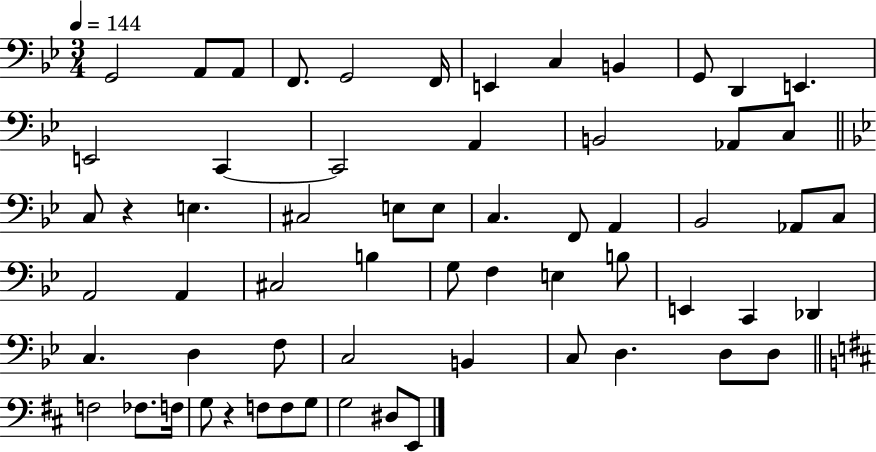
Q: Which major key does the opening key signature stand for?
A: Bb major